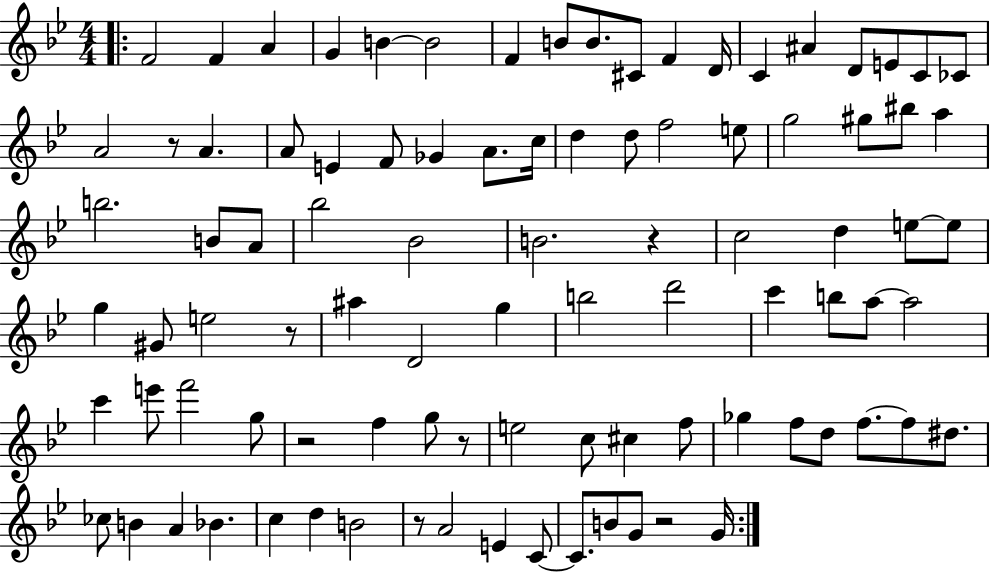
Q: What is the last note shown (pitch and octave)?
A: G4